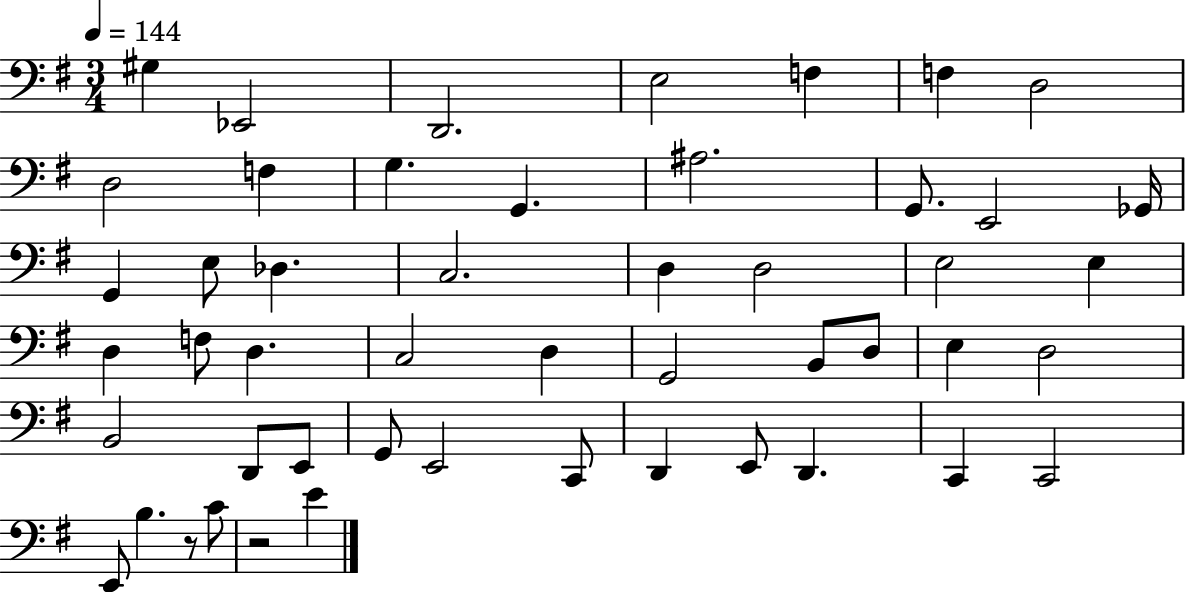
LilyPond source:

{
  \clef bass
  \numericTimeSignature
  \time 3/4
  \key g \major
  \tempo 4 = 144
  gis4 ees,2 | d,2. | e2 f4 | f4 d2 | \break d2 f4 | g4. g,4. | ais2. | g,8. e,2 ges,16 | \break g,4 e8 des4. | c2. | d4 d2 | e2 e4 | \break d4 f8 d4. | c2 d4 | g,2 b,8 d8 | e4 d2 | \break b,2 d,8 e,8 | g,8 e,2 c,8 | d,4 e,8 d,4. | c,4 c,2 | \break e,8 b4. r8 c'8 | r2 e'4 | \bar "|."
}